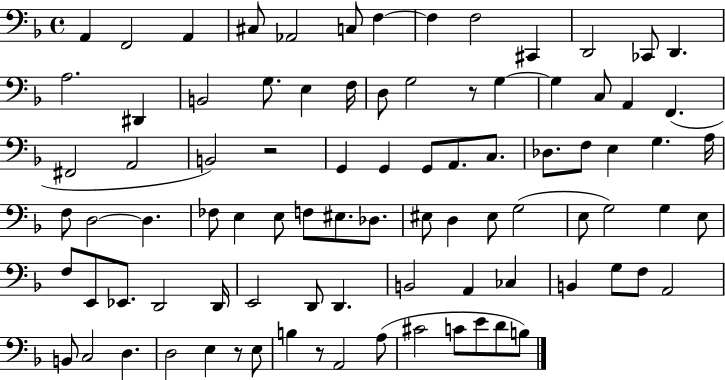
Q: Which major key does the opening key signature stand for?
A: F major